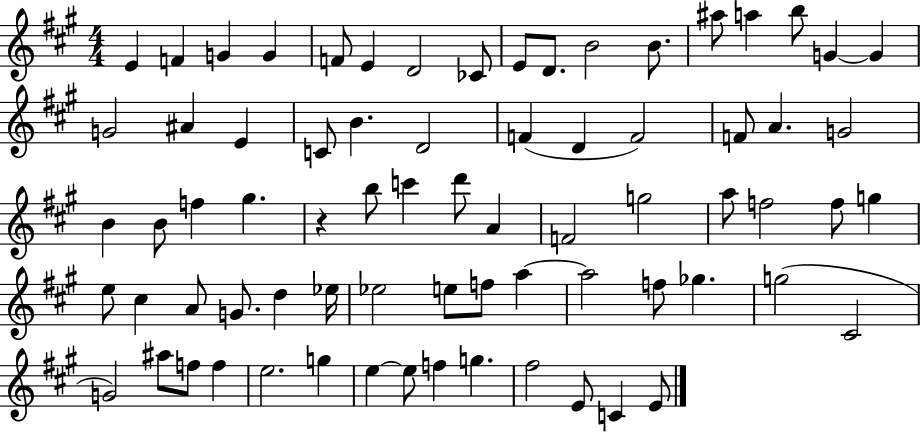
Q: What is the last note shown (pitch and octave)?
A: E4